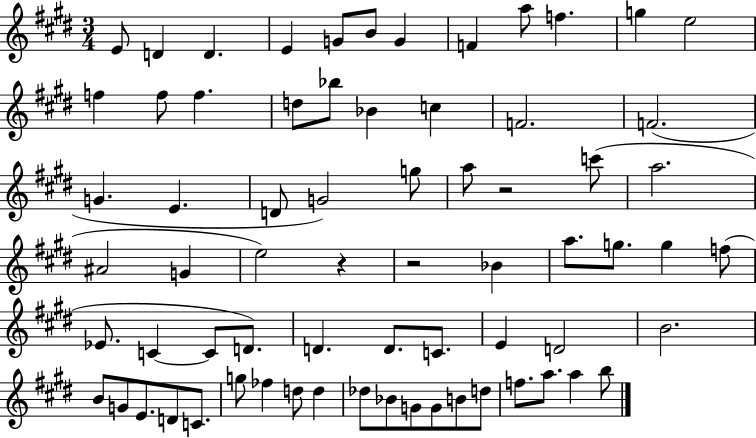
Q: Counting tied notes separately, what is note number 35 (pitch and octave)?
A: G5